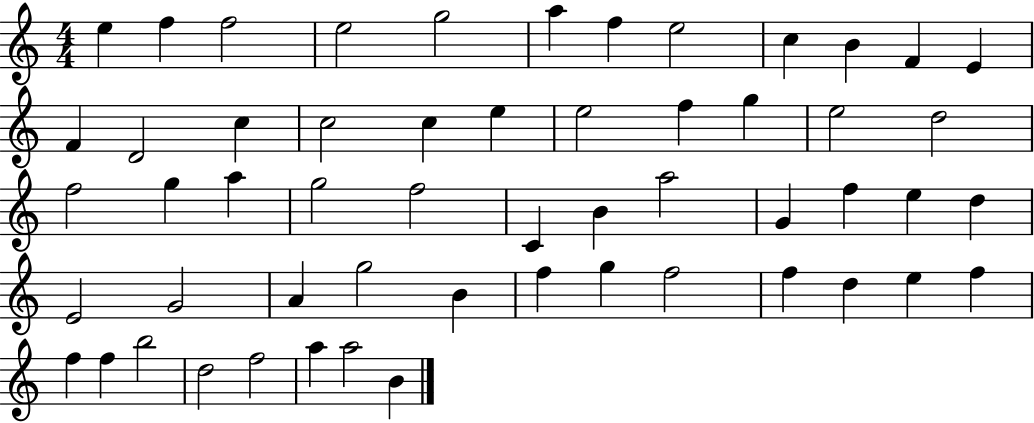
E5/q F5/q F5/h E5/h G5/h A5/q F5/q E5/h C5/q B4/q F4/q E4/q F4/q D4/h C5/q C5/h C5/q E5/q E5/h F5/q G5/q E5/h D5/h F5/h G5/q A5/q G5/h F5/h C4/q B4/q A5/h G4/q F5/q E5/q D5/q E4/h G4/h A4/q G5/h B4/q F5/q G5/q F5/h F5/q D5/q E5/q F5/q F5/q F5/q B5/h D5/h F5/h A5/q A5/h B4/q